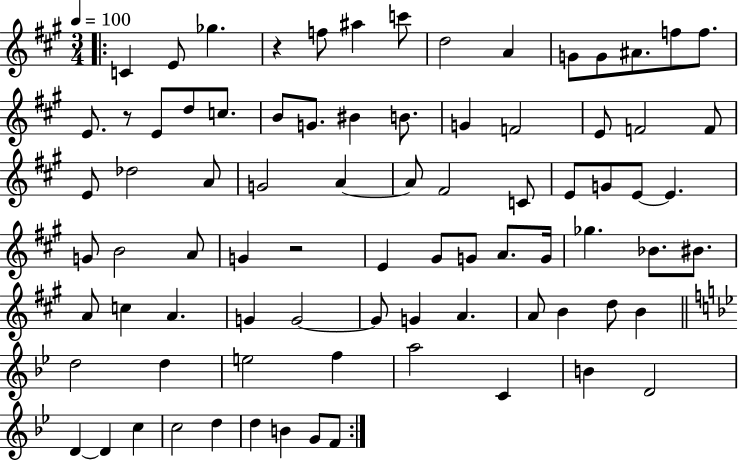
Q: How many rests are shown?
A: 3